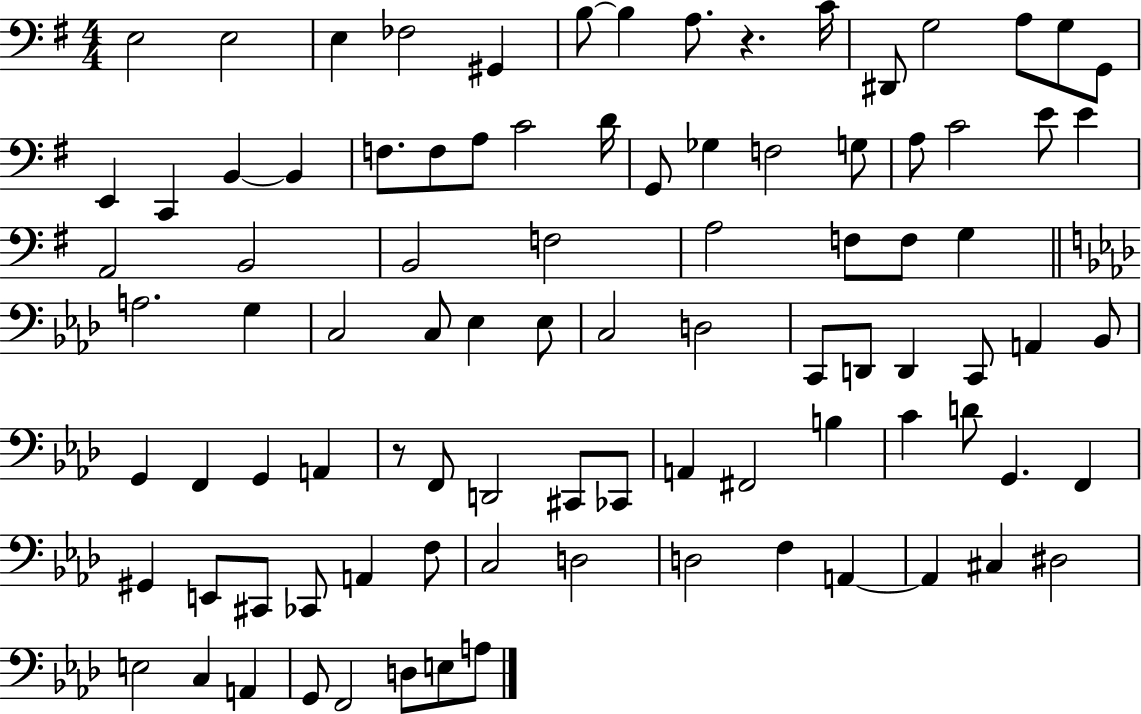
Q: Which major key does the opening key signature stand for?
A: G major